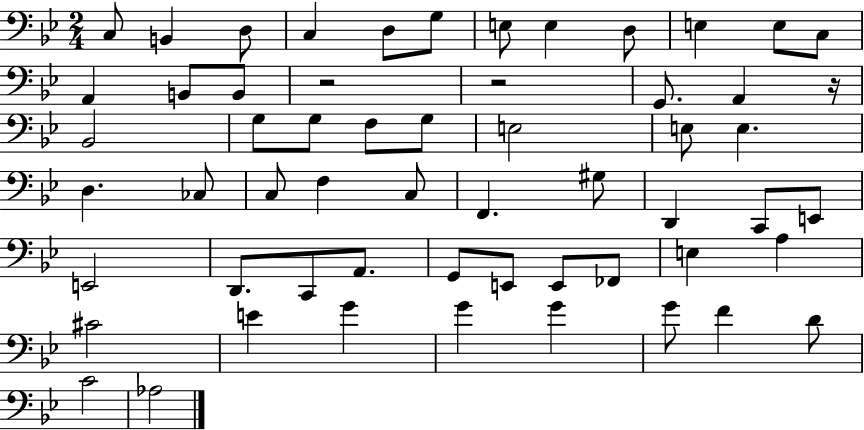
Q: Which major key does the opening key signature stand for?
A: Bb major